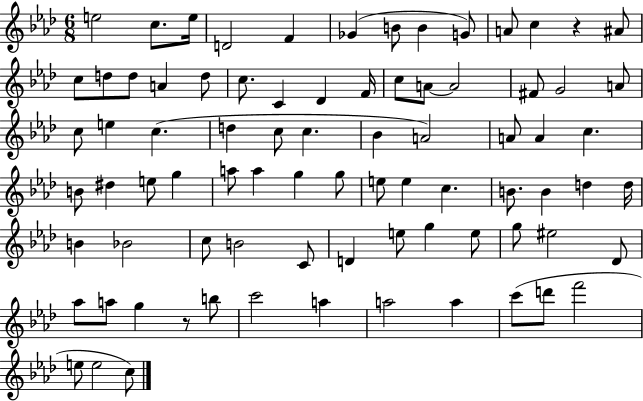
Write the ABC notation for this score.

X:1
T:
M:6/8
L:1/8
K:Ab
=e4 c3/2 =e/2 | =D4 F2 | (_G2 =B =B2 =G) | =A c2 z2 ^A |
c =d =d =A2 =d | c3/2 C2 D2 F/2 | c =A- =A4 | ^F G4 =A |
c =e2 (c3 | =d2 c c3 | B2 =A4) | =A =A2 c3 |
=B ^d2 =e g2 | =a =a2 g2 g | =e =e2 c3 | =B3/2 =B2 =d2 =d/2 |
=B2 _B4 | c =B4 C | =D2 =e g2 =e | g ^e4 D |
a =a g2 z =b | c'4 =a2 | =a4 =a2 | (c' =d' f'4 |
=e =e4 c) |]